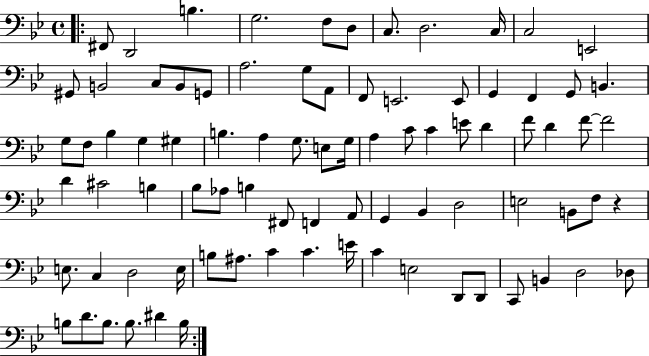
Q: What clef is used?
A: bass